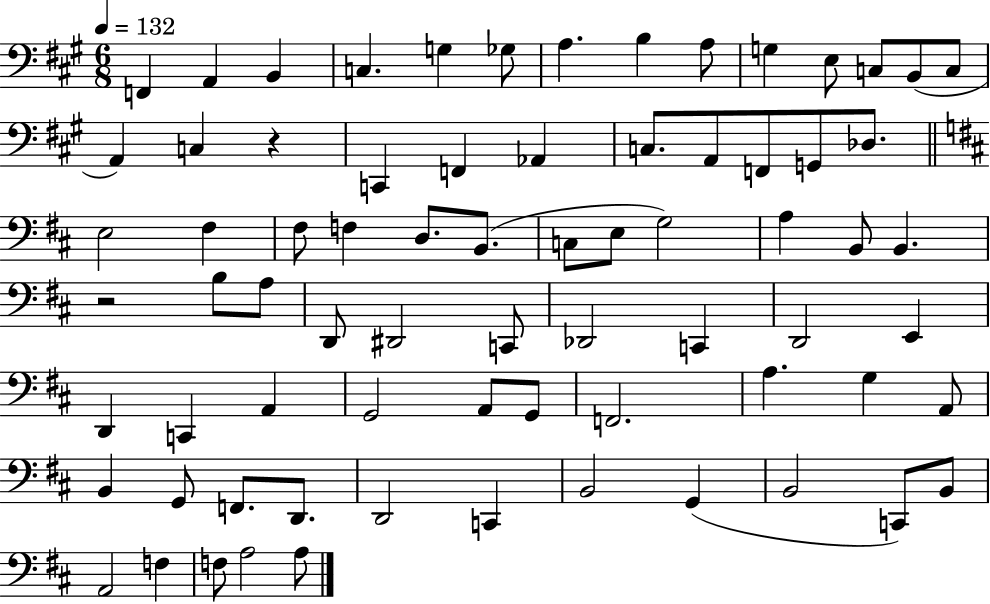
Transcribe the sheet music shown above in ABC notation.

X:1
T:
M:6/8
L:1/8
Q:1/4=132
K:A clef=bass
=F,,2 A,,2 B,,2 | =C,3 =G,2 _G, | A,3 B,2 A, | =G,2 E, =C, (B,, =C, |
A,,2) =C,2 z2 | =C,,2 =F,,2 _A,,2 | =C,3/2 A,, =F,, =G,, _D,3/2 ||
K:D clef=bass
E,4 F,2 | F, =F,2 D,3/2 (B,,3/2 | =C, E, G,4) | A,2 B,, B,,3 |
z4 B, A, | D,, ^D,,4 =C,, | _D,,4 =C,,2 | D,,4 E,,2 |
D,,2 =C,,2 A,,2 | G,,4 A,, G,, | =F,,6 | A,3 G,2 A,, |
B,,2 G,, =F,,3/2 D,,3/2 | D,,4 =C,,2 | B,,4 (G,,2 | B,,4 =C,,) B,, |
A,,4 =F,2 | =F, A,4 A, |]